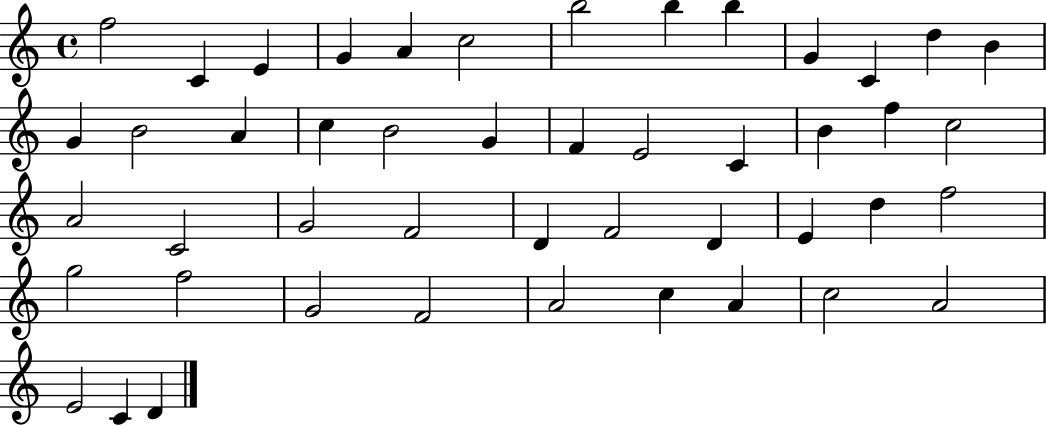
{
  \clef treble
  \time 4/4
  \defaultTimeSignature
  \key c \major
  f''2 c'4 e'4 | g'4 a'4 c''2 | b''2 b''4 b''4 | g'4 c'4 d''4 b'4 | \break g'4 b'2 a'4 | c''4 b'2 g'4 | f'4 e'2 c'4 | b'4 f''4 c''2 | \break a'2 c'2 | g'2 f'2 | d'4 f'2 d'4 | e'4 d''4 f''2 | \break g''2 f''2 | g'2 f'2 | a'2 c''4 a'4 | c''2 a'2 | \break e'2 c'4 d'4 | \bar "|."
}